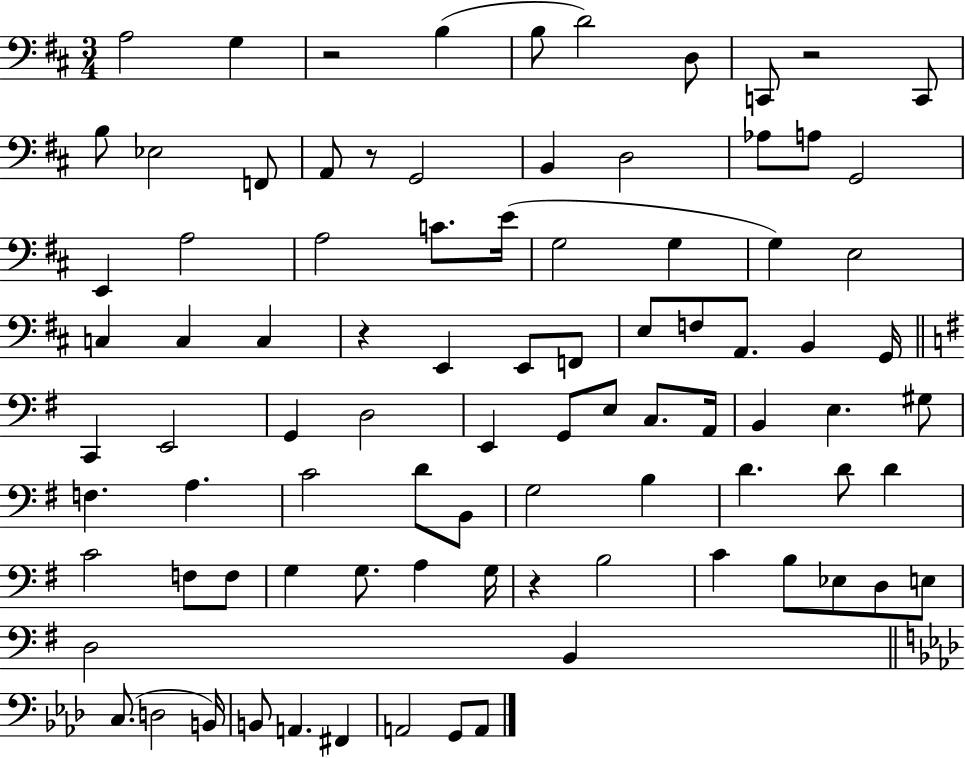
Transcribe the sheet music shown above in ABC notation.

X:1
T:
M:3/4
L:1/8
K:D clef=bass
A,4 G,2 | z4 (B,2 | B, D4) D, | =C,, z4 =C,, |
B, _E,4 =F,, | A,, z G,,4 | B,,2 D,4 | _A, =A, G,,4 |
E,,2 A,4 | A,4 =C3/2 (E/2 | G,4 G,2 | G,2) E,4 |
=C,2 =C,2 =C,2 | z2 E,,2 E,, =F,, | E, =F, A,,3/2 B,,2 G,,/2 ||
K:G clef=bass
C,,2 E,,4 | G,,2 D,4 | E,,2 G,, E, C,3/2 A,,/2 | B,,2 E,3 ^G, |
=F,3 A,3 | C4 D B,, | G,4 B,2 | D3 D D2 |
C4 =F, =F, | G,2 G,3/2 A,2 G,/2 | z2 B,4 | C2 B, _E, D, =E, |
D,4 B,,2 ||
K:Ab clef=bass
(C,3/2 =D,4 =B,,/2) | =B,, =A,,3 ^F,,2 | =A,,4 G,, =A,, |]